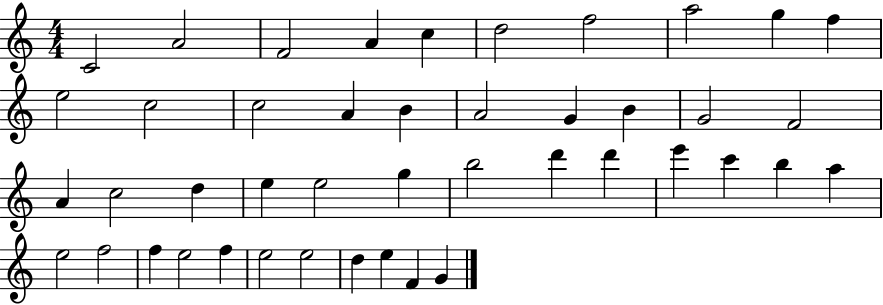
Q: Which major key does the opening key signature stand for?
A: C major